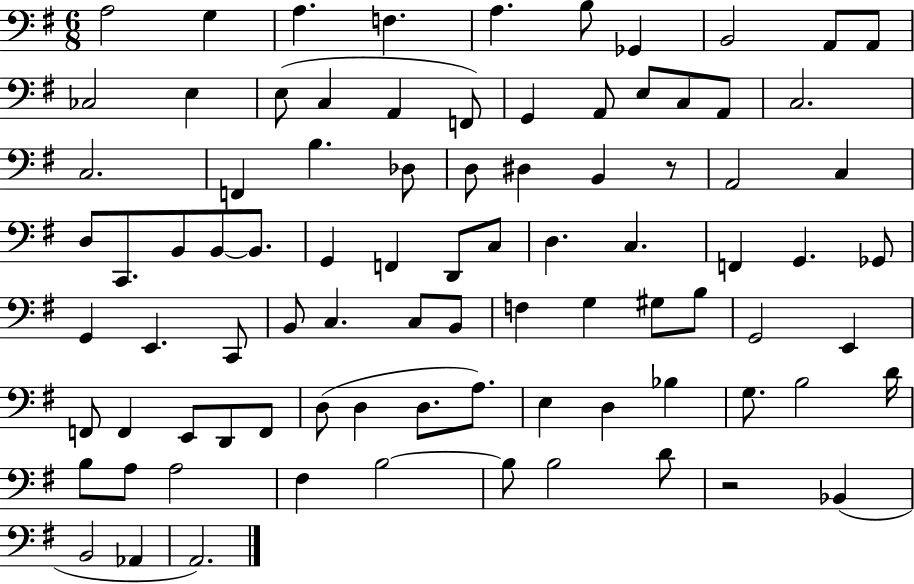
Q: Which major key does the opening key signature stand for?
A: G major